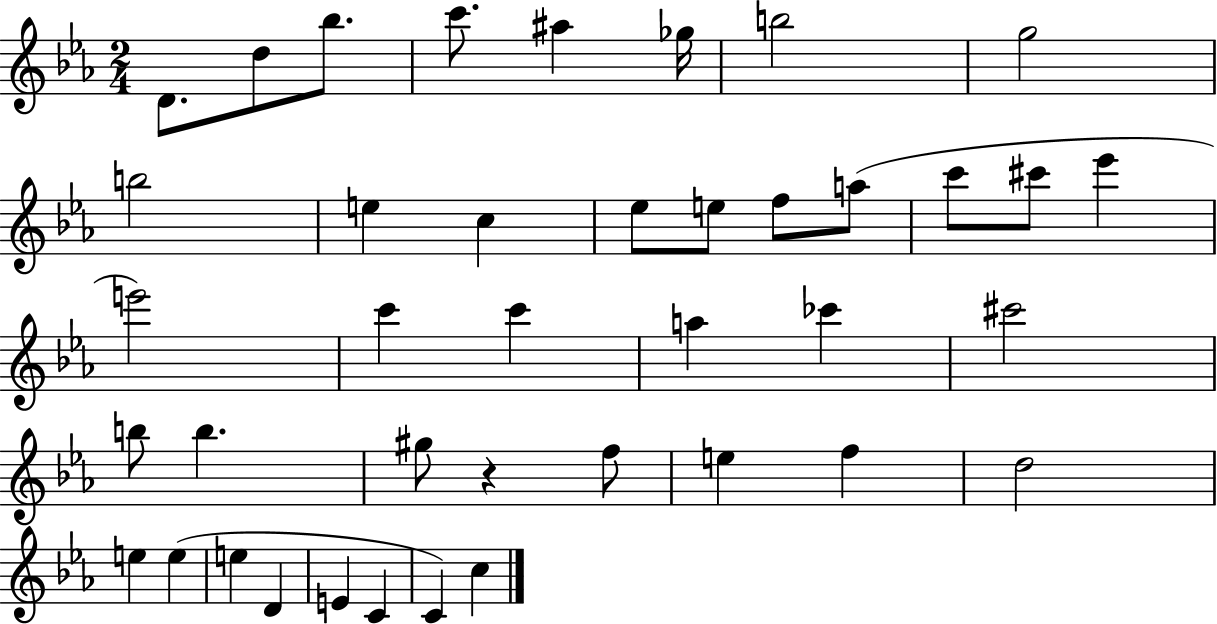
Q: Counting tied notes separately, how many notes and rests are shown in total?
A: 40